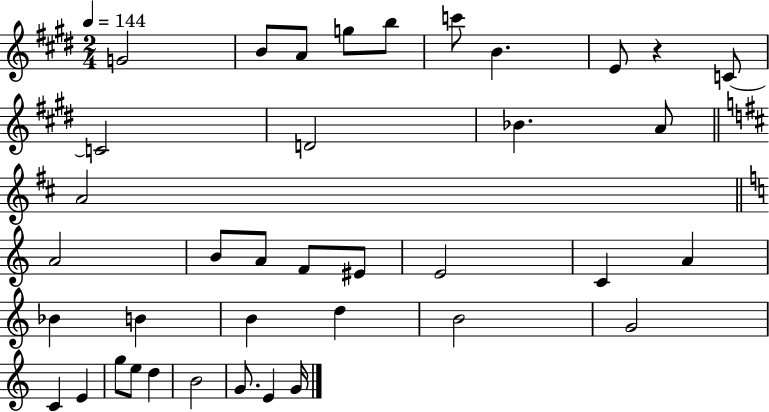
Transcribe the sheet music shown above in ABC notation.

X:1
T:
M:2/4
L:1/8
Q:1/4=144
K:E
=G4 | B A =g b | =c' B3 | E z2 =C- |
=C4 | =D4 | _B3 A ||
K:D
A4 ||
K:C
A4 | B A F ^E | E4 | C2 A2 |
_B2 =B2 | B2 d2 | B4 | G4 |
C2 E2 | g e d2 | B4 | G3/2 E2 G/2 |]